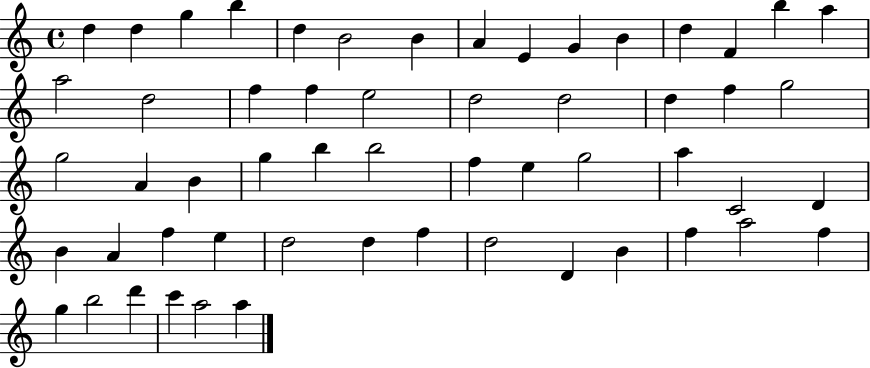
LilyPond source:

{
  \clef treble
  \time 4/4
  \defaultTimeSignature
  \key c \major
  d''4 d''4 g''4 b''4 | d''4 b'2 b'4 | a'4 e'4 g'4 b'4 | d''4 f'4 b''4 a''4 | \break a''2 d''2 | f''4 f''4 e''2 | d''2 d''2 | d''4 f''4 g''2 | \break g''2 a'4 b'4 | g''4 b''4 b''2 | f''4 e''4 g''2 | a''4 c'2 d'4 | \break b'4 a'4 f''4 e''4 | d''2 d''4 f''4 | d''2 d'4 b'4 | f''4 a''2 f''4 | \break g''4 b''2 d'''4 | c'''4 a''2 a''4 | \bar "|."
}